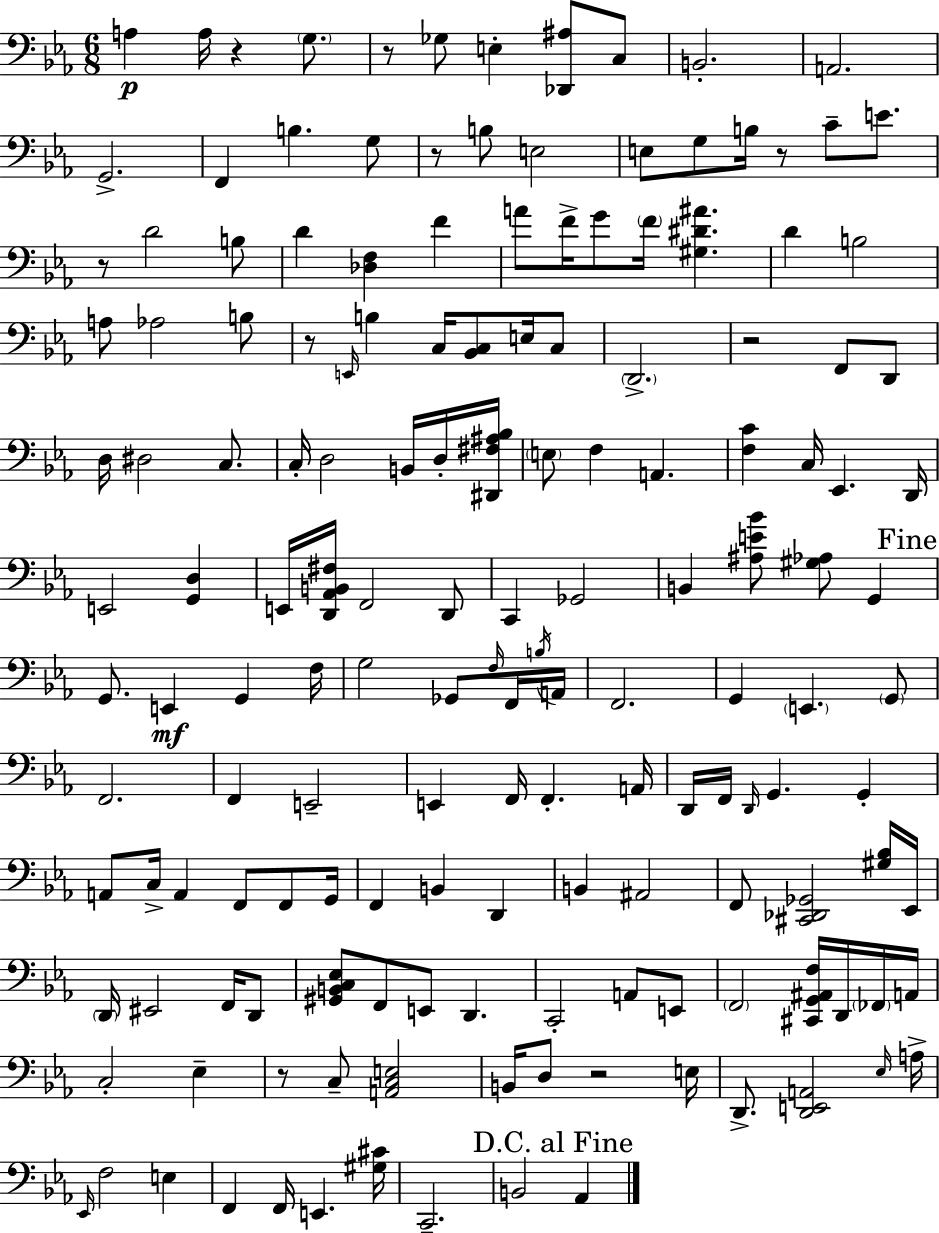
{
  \clef bass
  \numericTimeSignature
  \time 6/8
  \key ees \major
  a4\p a16 r4 \parenthesize g8. | r8 ges8 e4-. <des, ais>8 c8 | b,2.-. | a,2. | \break g,2.-> | f,4 b4. g8 | r8 b8 e2 | e8 g8 b16 r8 c'8-- e'8. | \break r8 d'2 b8 | d'4 <des f>4 f'4 | a'8 f'16-> g'8 \parenthesize f'16 <gis dis' ais'>4. | d'4 b2 | \break a8 aes2 b8 | r8 \grace { e,16 } b4 c16 <bes, c>8 e16 c8 | \parenthesize d,2.-> | r2 f,8 d,8 | \break d16 dis2 c8. | c16-. d2 b,16 d16-. <dis, fis ais bes>16 | \parenthesize e8 f4 a,4. | <f c'>4 c16 ees,4. d,16 | \break e,2 <g, d>4 | e,16 <d, aes, b, fis>16 f,2 d,8 | c,4 ges,2 | b,4 <ais e' bes'>8 <gis aes>8 g,4 | \break \once \override Score.RehearsalMark.break-visibility = #begin-of-line-invisible \once \override Score.RehearsalMark.self-alignment-X = #RIGHT \mark "Fine" g,8. e,4\mf g,4 f16 | g2 ges,8 \grace { f16 } f,16 \acciaccatura { b16 } a,16 | f,2. | g,4 \parenthesize e,4. \parenthesize g,8 | \break f,2. | f,4 e,2-- | e,4 f,16 f,4.-. a,16 | d,16 f,16 \grace { d,16 } g,4. g,4-. | \break a,8 c16-> a,4 f,8 f,8 g,16 | f,4 b,4 d,4 | b,4 ais,2 | f,8 <cis, des, ges,>2 <gis bes>16 ees,16 | \break \parenthesize d,16 eis,2 f,16 d,8 | <gis, b, c ees>8 f,8 e,8 d,4. | c,2-. a,8 e,8 | \parenthesize f,2 <cis, g, ais, f>16 d,16 \parenthesize fes,16 a,16 | \break c2-. ees4-- | r8 c8-- <a, c e>2 | b,16 d8 r2 e16 | d,8.-> <d, e, a,>2 \grace { ees16 } a16-> | \break \grace { ees,16 } f2 e4 | f,4 f,16 e,4. <gis cis'>16 | c,2.-- | b,2 aes,4 | \break \once \override Score.RehearsalMark.break-visibility = #begin-of-line-invisible \once \override Score.RehearsalMark.self-alignment-X = #RIGHT \mark "D.C. al Fine" \bar "|."
}